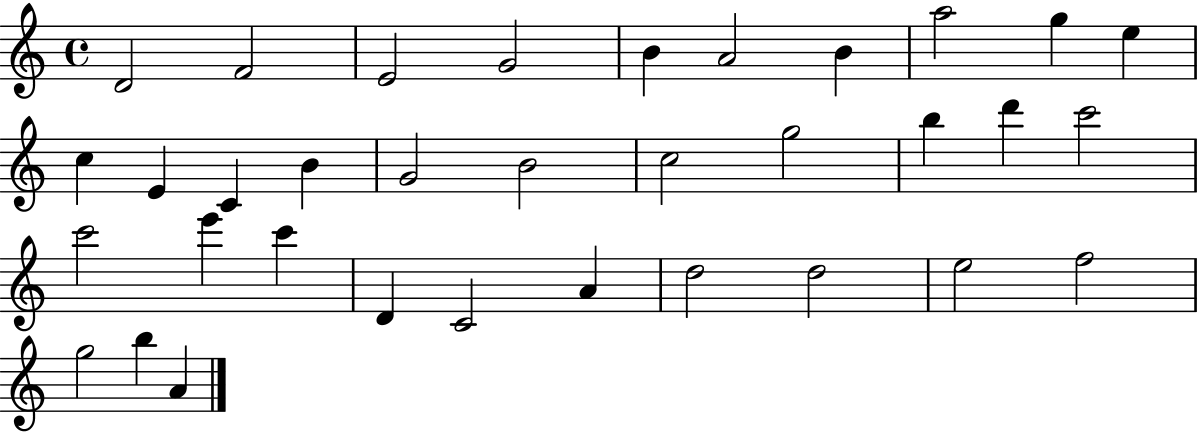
X:1
T:
M:C
L:1/8
K:C
D4 F4 | E4 G4 | B2 A4 B2 | a4 g2 e2 |
c2 E2 C2 B2 | G4 B4 | c4 g4 | b2 d'2 c'4 |
c'4 e'2 c'2 | D2 C4 A2 | d4 d4 | e4 f4 |
g4 b2 A2 |]